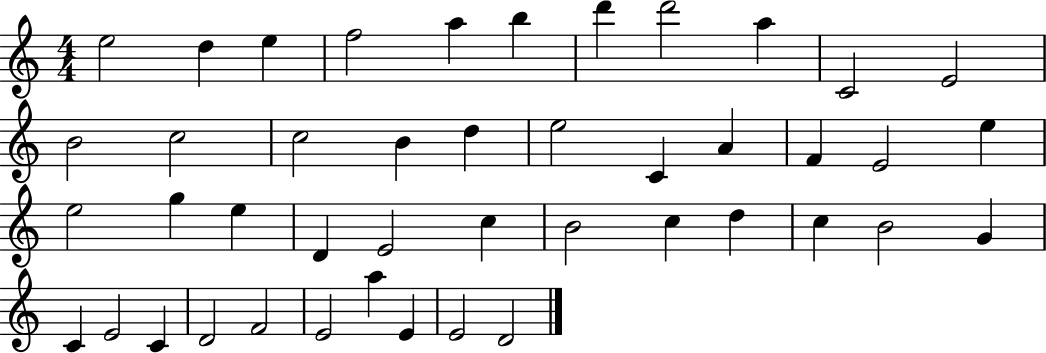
{
  \clef treble
  \numericTimeSignature
  \time 4/4
  \key c \major
  e''2 d''4 e''4 | f''2 a''4 b''4 | d'''4 d'''2 a''4 | c'2 e'2 | \break b'2 c''2 | c''2 b'4 d''4 | e''2 c'4 a'4 | f'4 e'2 e''4 | \break e''2 g''4 e''4 | d'4 e'2 c''4 | b'2 c''4 d''4 | c''4 b'2 g'4 | \break c'4 e'2 c'4 | d'2 f'2 | e'2 a''4 e'4 | e'2 d'2 | \break \bar "|."
}